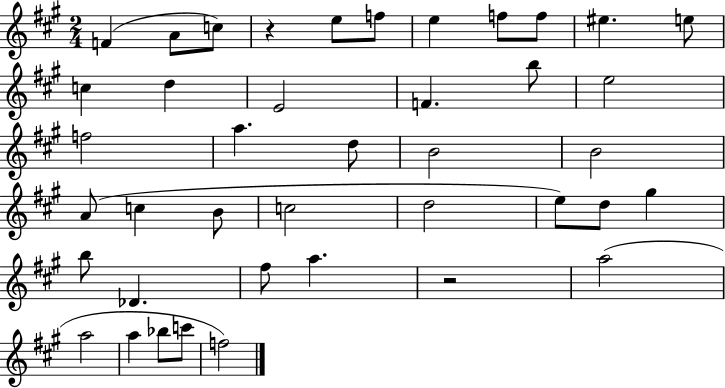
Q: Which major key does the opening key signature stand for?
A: A major